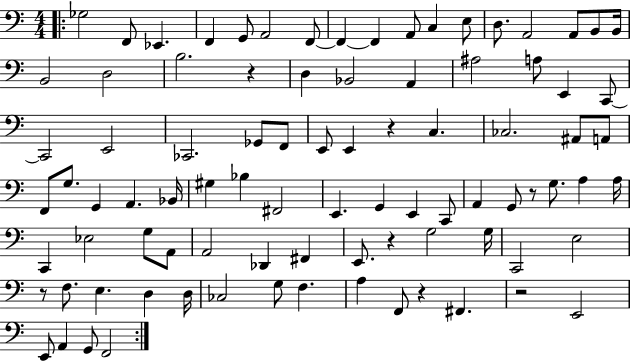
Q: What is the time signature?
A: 4/4